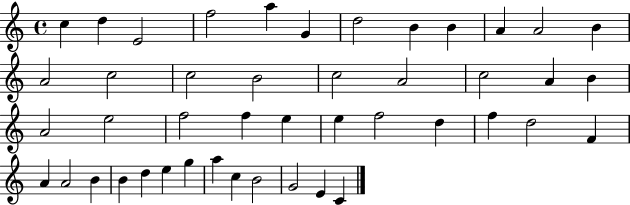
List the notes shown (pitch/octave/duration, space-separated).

C5/q D5/q E4/h F5/h A5/q G4/q D5/h B4/q B4/q A4/q A4/h B4/q A4/h C5/h C5/h B4/h C5/h A4/h C5/h A4/q B4/q A4/h E5/h F5/h F5/q E5/q E5/q F5/h D5/q F5/q D5/h F4/q A4/q A4/h B4/q B4/q D5/q E5/q G5/q A5/q C5/q B4/h G4/h E4/q C4/q